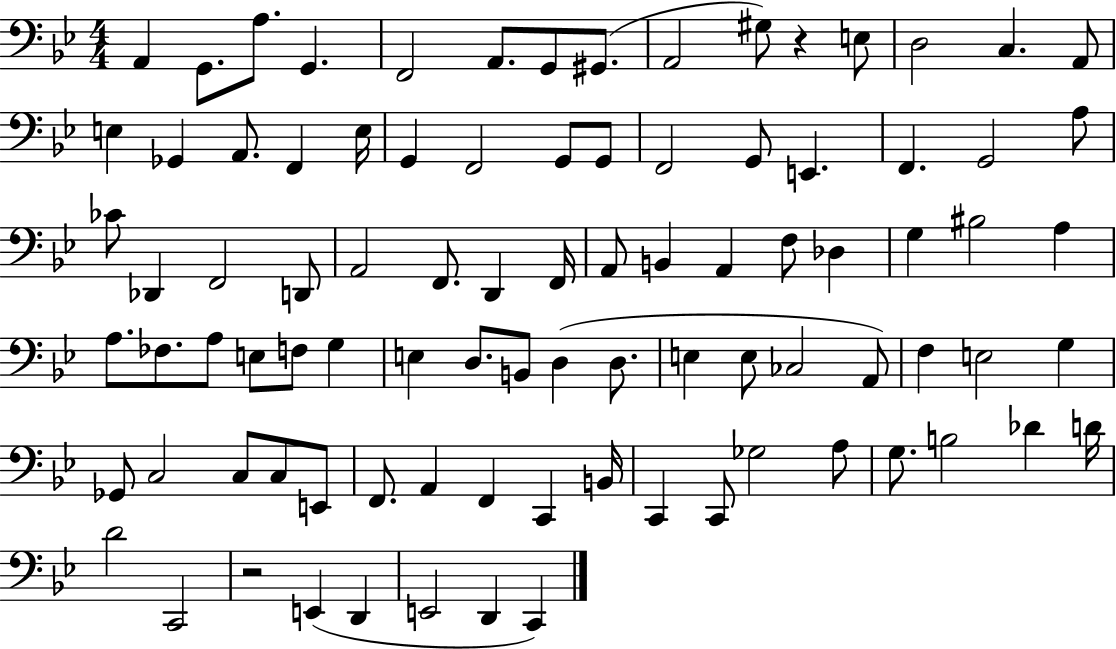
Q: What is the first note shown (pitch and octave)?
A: A2